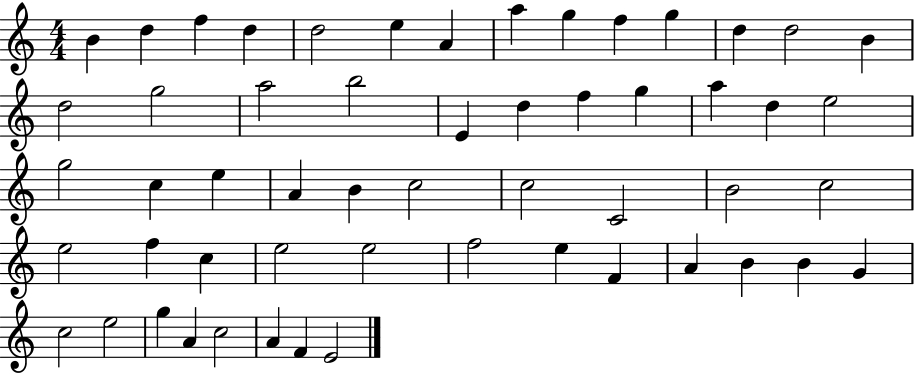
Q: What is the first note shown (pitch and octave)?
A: B4